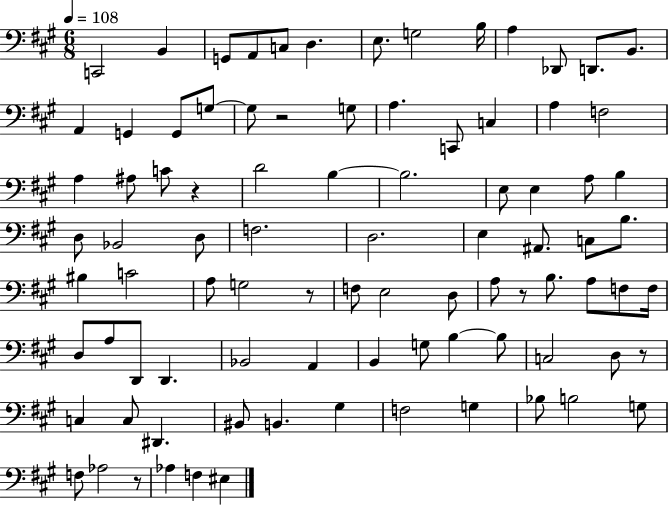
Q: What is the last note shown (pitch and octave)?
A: E#3